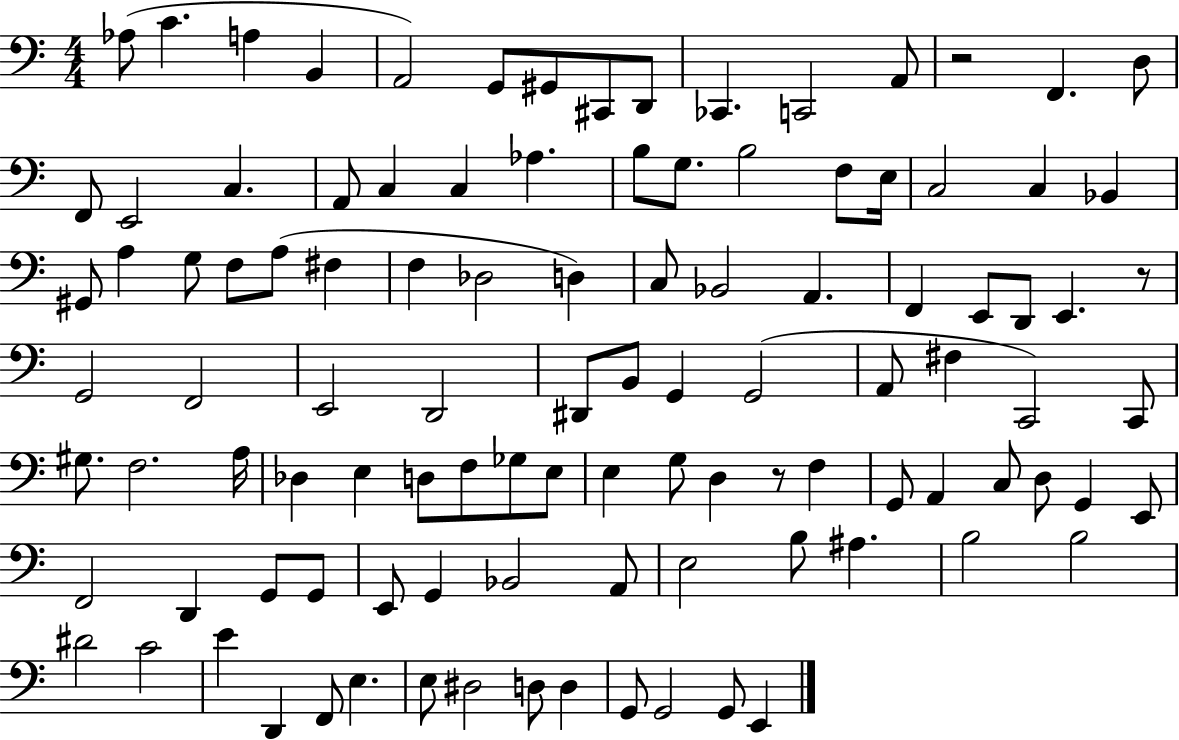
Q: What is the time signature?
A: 4/4